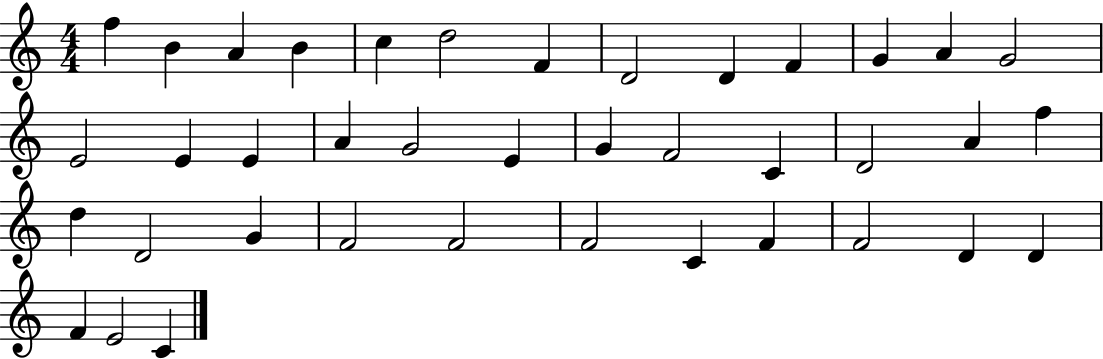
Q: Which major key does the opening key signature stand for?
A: C major